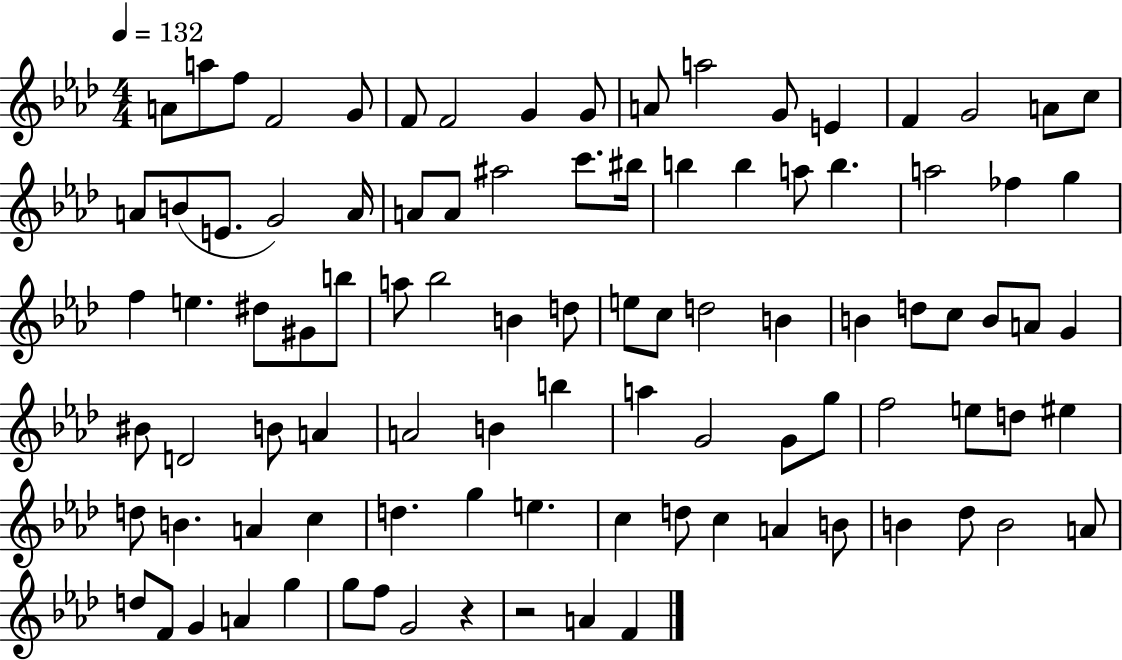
A4/e A5/e F5/e F4/h G4/e F4/e F4/h G4/q G4/e A4/e A5/h G4/e E4/q F4/q G4/h A4/e C5/e A4/e B4/e E4/e. G4/h A4/s A4/e A4/e A#5/h C6/e. B#5/s B5/q B5/q A5/e B5/q. A5/h Fb5/q G5/q F5/q E5/q. D#5/e G#4/e B5/e A5/e Bb5/h B4/q D5/e E5/e C5/e D5/h B4/q B4/q D5/e C5/e B4/e A4/e G4/q B#4/e D4/h B4/e A4/q A4/h B4/q B5/q A5/q G4/h G4/e G5/e F5/h E5/e D5/e E#5/q D5/e B4/q. A4/q C5/q D5/q. G5/q E5/q. C5/q D5/e C5/q A4/q B4/e B4/q Db5/e B4/h A4/e D5/e F4/e G4/q A4/q G5/q G5/e F5/e G4/h R/q R/h A4/q F4/q